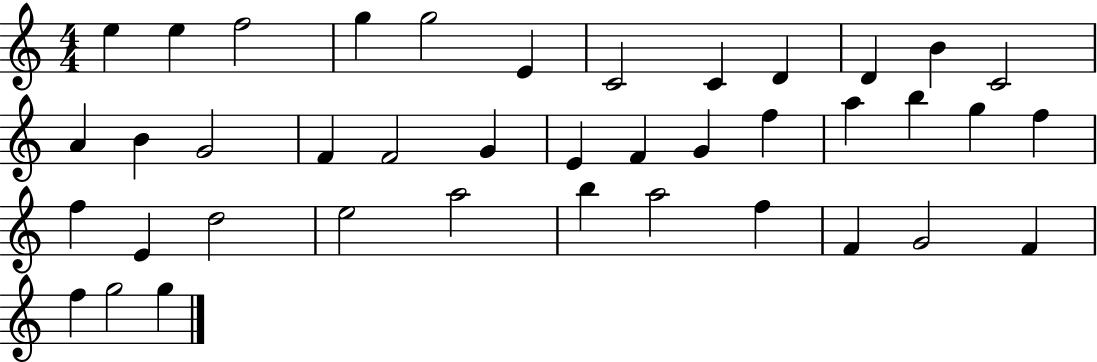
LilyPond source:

{
  \clef treble
  \numericTimeSignature
  \time 4/4
  \key c \major
  e''4 e''4 f''2 | g''4 g''2 e'4 | c'2 c'4 d'4 | d'4 b'4 c'2 | \break a'4 b'4 g'2 | f'4 f'2 g'4 | e'4 f'4 g'4 f''4 | a''4 b''4 g''4 f''4 | \break f''4 e'4 d''2 | e''2 a''2 | b''4 a''2 f''4 | f'4 g'2 f'4 | \break f''4 g''2 g''4 | \bar "|."
}